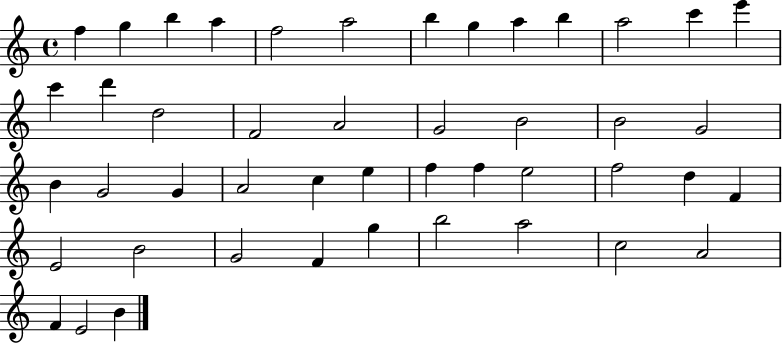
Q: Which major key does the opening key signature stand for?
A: C major